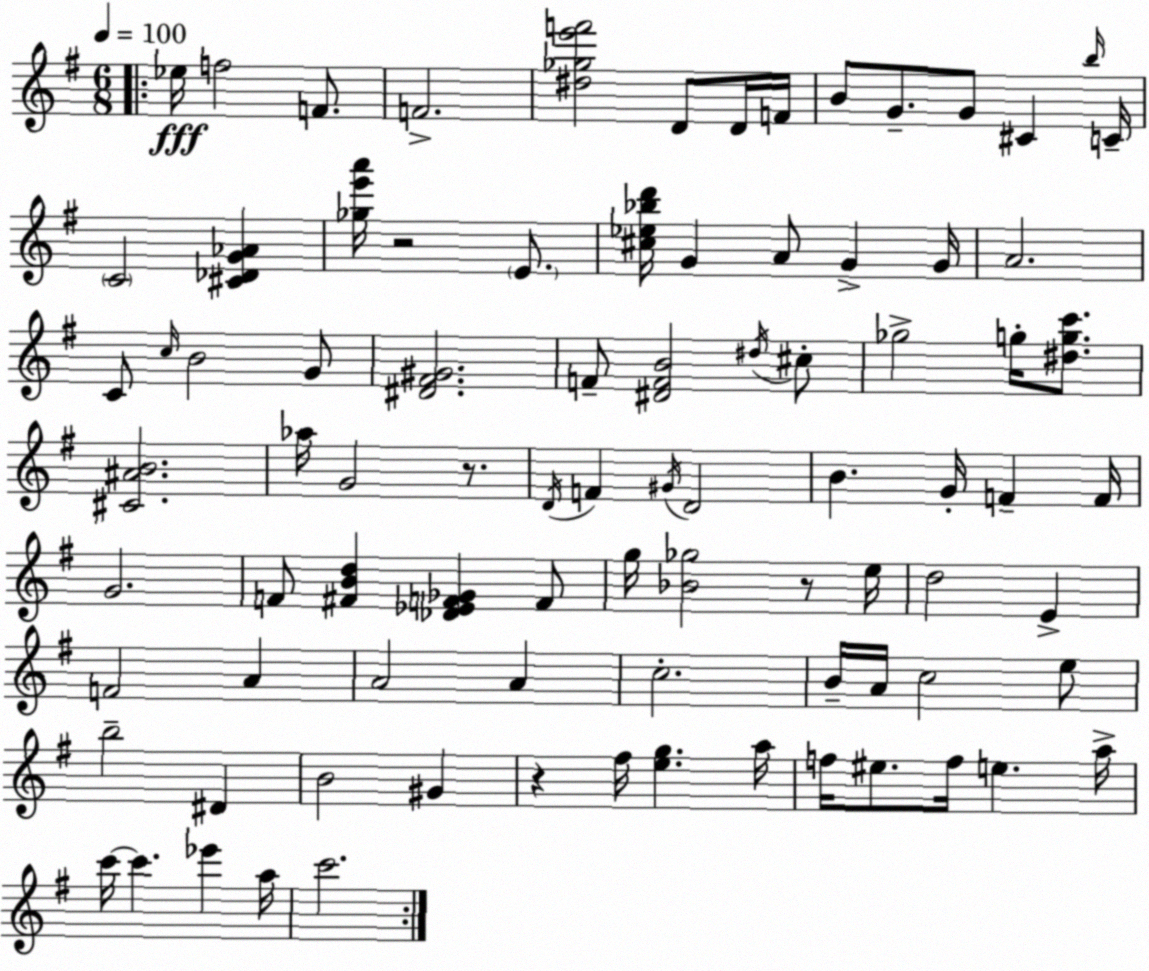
X:1
T:
M:6/8
L:1/8
Q:1/4=100
K:Em
|: !fff!_e/2 =f4 =F3/2 | !accent!=F6 | [^d_ge'=f']4 =D =D/2 =F/2 | B !tenuto!G3/2 G ^C2 {b/2} !tenuto!=C/2 |
C4 [^C_DG_A]2 | [_ge'a']/2 z4 E3/2 | [^c_e_bd']/2 G2 A !accent!G2 G/2 | A6 |
C {c/2} B4 G | [^DF^G]6 | !tenuto!=F [^D=FB]4 {/^d/2} .^c | !accent!_g4 .=g/2 [^d=gc']3/2 |
[^C^AB]6 | _a/2 G4 z3/2 | {/D/2} =F2 {/^G/2} D4 | B3 .G/2 !tenuto!=F2 =F/2 |
G6 | =F [^FBd]2 [_D_E=F_G]2 =F | g/2 [_B_g]4 z e/2 | d4 !accent!E2 |
=F4 A2 | A4 A2 | .c6 | !tenuto!B/2 A/2 c4 e |
!tenuto!b4 ^D2 | B4 ^G2 | z2 f/2 [eg]3 a/2 | =f/2 ^e3/2 =f/2 =e3 !accent!a/2 |
c'/2- c'3 _e'2 a/2 | c'6 :|